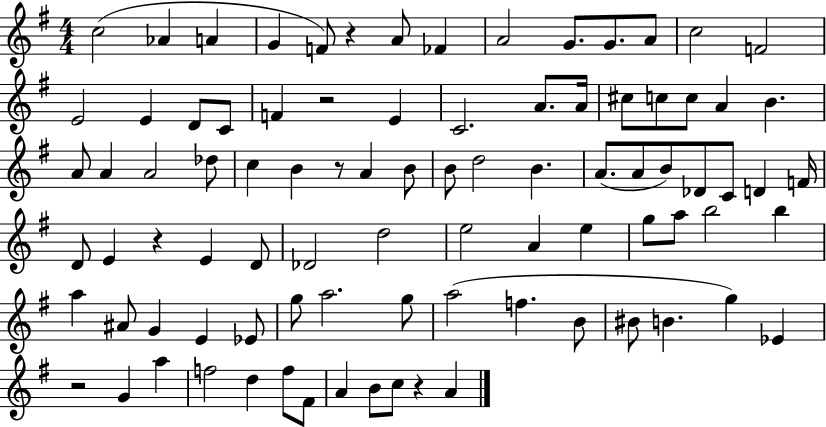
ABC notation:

X:1
T:
M:4/4
L:1/8
K:G
(c4 _A2 =A2 | G2 =F) z2 A _F2 | A4 G3/2 G3/2 A | c4 =F4 |
E4 E2 D C | =F2 z4 E2 | C6 A3/2 A/2 | ^c =c =c A2 B3 |
A A2 A4 _d | c2 B2 z A2 B | B d4 B3 | (A3/2 A B) _D C =D2 =F/2 |
D E2 z2 E2 D | _D4 =d4 | e4 A2 e2 | g a b4 b2 |
a2 ^A G2 E2 _E | g a6 g | (a4 =f3 B | ^B =B3 g2) _E2 |
z4 G2 a2 | =f4 d2 =f ^F | A2 B c z2 A2 |]